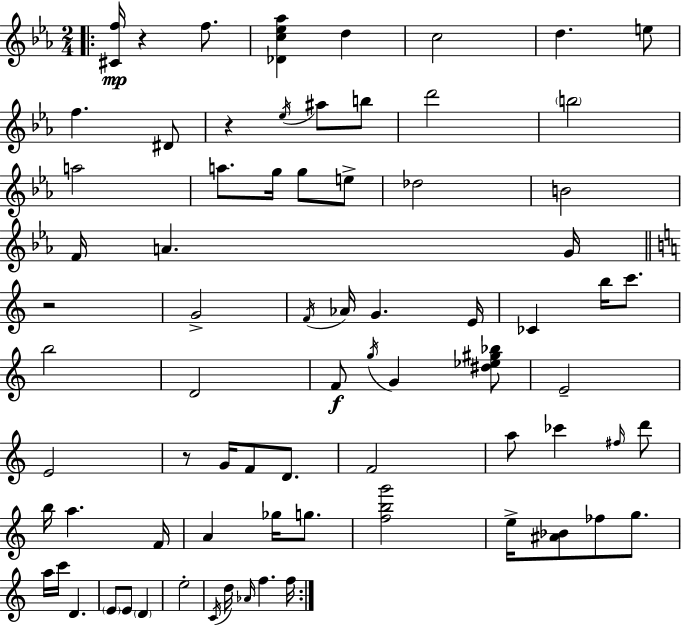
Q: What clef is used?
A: treble